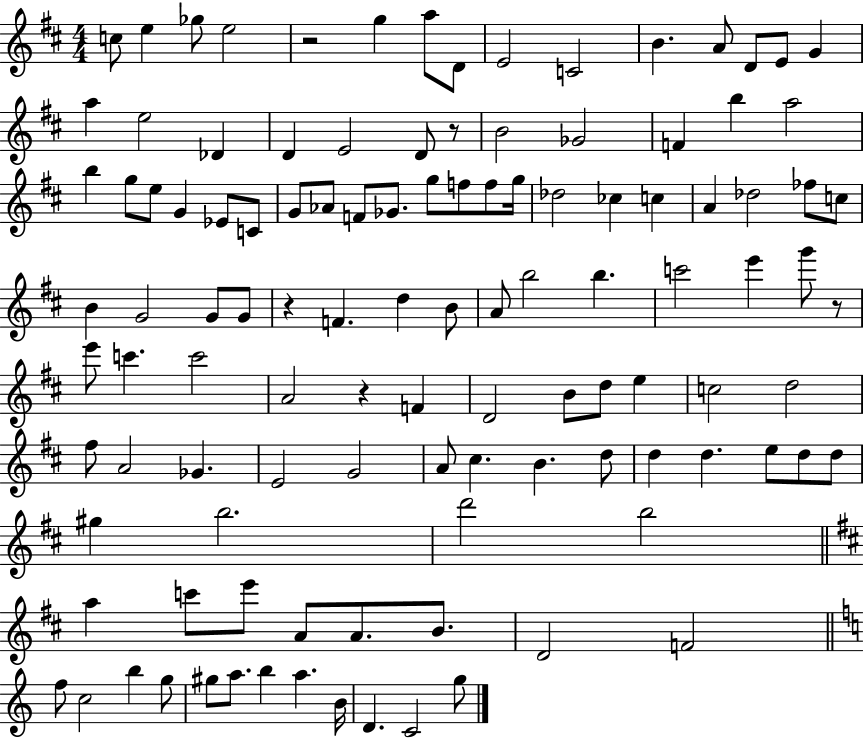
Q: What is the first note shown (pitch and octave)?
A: C5